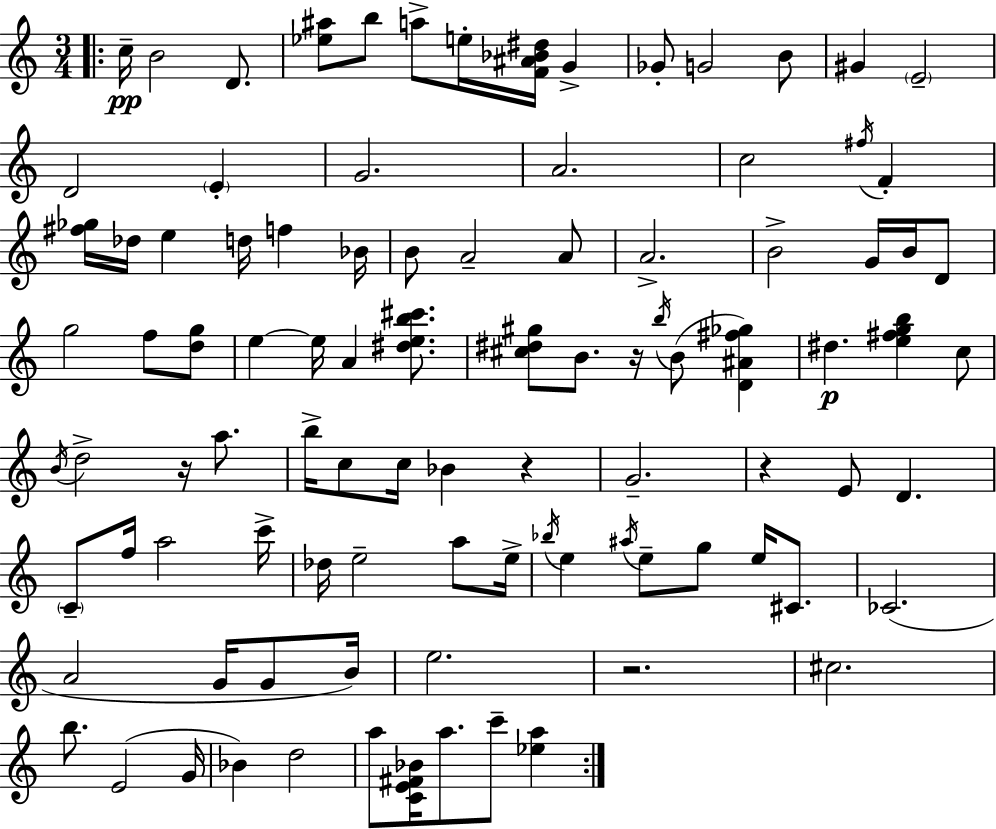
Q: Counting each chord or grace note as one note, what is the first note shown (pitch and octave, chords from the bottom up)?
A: C5